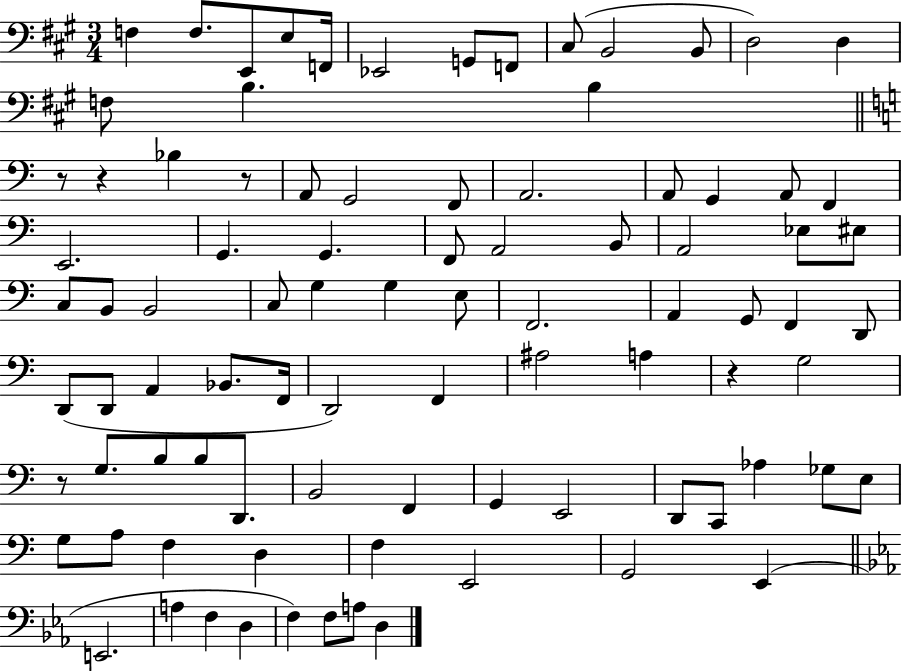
X:1
T:
M:3/4
L:1/8
K:A clef=bass
=F,2 =F,3/2 E,, E, =F,,/2 | _E,,4 =G,, =F,, | (C, B,,4 B,, | D,4) D,2 |
=F, B,3 B,2 ||
K:C clef=bass
z z2 _B,2 z | A,, G,,4 F,, | A,,6 | A,, G,,2 A,, F,,2 |
E,,6 | G,,3 G,,3 | F,, A,,4 B,, | A,,4 _E, ^E, |
C, B,, B,,4 | C, G,2 G,2 E, | F,,6 | A,,2 G,, F,,2 D,, |
(D,, D,, A,,2 _B,,3/2 F,,/2 | D,,4) F,,2 | ^A,4 =A,2 | z2 G,4 |
z G,3/2 B, B, D,,3/2 | B,,4 F,,2 | G,,2 E,,4 | D,, C,, _A,2 _G, E, |
G, A, F,2 D,2 | F,2 E,,4 | G,,4 (E,,2 ||
K:Cm clef=bass
=E,,6 | =A,2 F,2 D,2 | F,2) F, =A, D,2 |]